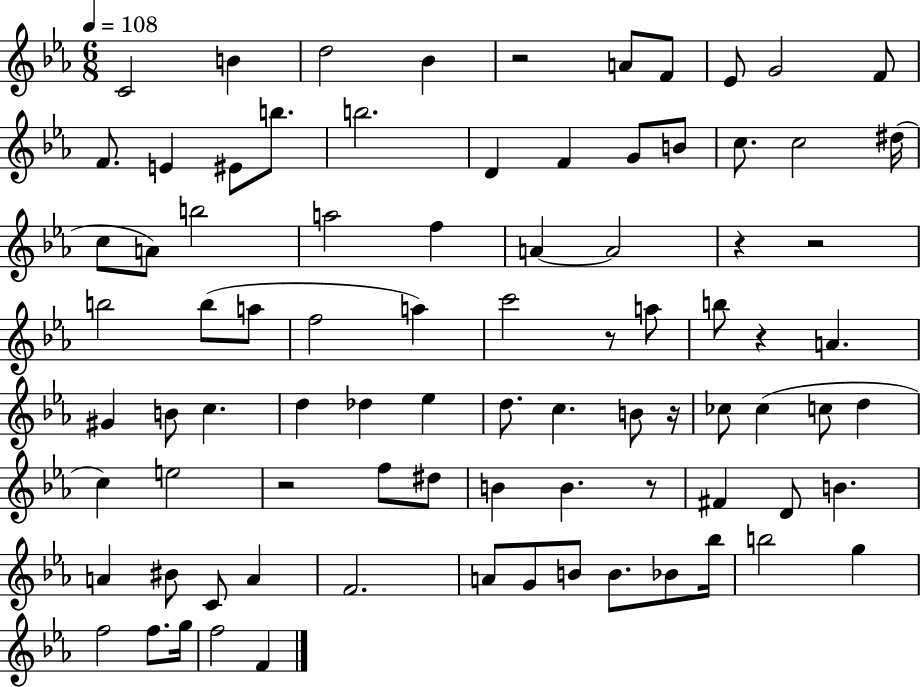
{
  \clef treble
  \numericTimeSignature
  \time 6/8
  \key ees \major
  \tempo 4 = 108
  c'2 b'4 | d''2 bes'4 | r2 a'8 f'8 | ees'8 g'2 f'8 | \break f'8. e'4 eis'8 b''8. | b''2. | d'4 f'4 g'8 b'8 | c''8. c''2 dis''16( | \break c''8 a'8) b''2 | a''2 f''4 | a'4~ a'2 | r4 r2 | \break b''2 b''8( a''8 | f''2 a''4) | c'''2 r8 a''8 | b''8 r4 a'4. | \break gis'4 b'8 c''4. | d''4 des''4 ees''4 | d''8. c''4. b'8 r16 | ces''8 ces''4( c''8 d''4 | \break c''4) e''2 | r2 f''8 dis''8 | b'4 b'4. r8 | fis'4 d'8 b'4. | \break a'4 bis'8 c'8 a'4 | f'2. | a'8 g'8 b'8 b'8. bes'8 bes''16 | b''2 g''4 | \break f''2 f''8. g''16 | f''2 f'4 | \bar "|."
}